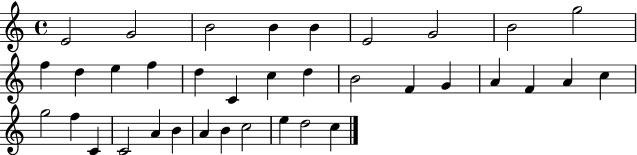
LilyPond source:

{
  \clef treble
  \time 4/4
  \defaultTimeSignature
  \key c \major
  e'2 g'2 | b'2 b'4 b'4 | e'2 g'2 | b'2 g''2 | \break f''4 d''4 e''4 f''4 | d''4 c'4 c''4 d''4 | b'2 f'4 g'4 | a'4 f'4 a'4 c''4 | \break g''2 f''4 c'4 | c'2 a'4 b'4 | a'4 b'4 c''2 | e''4 d''2 c''4 | \break \bar "|."
}